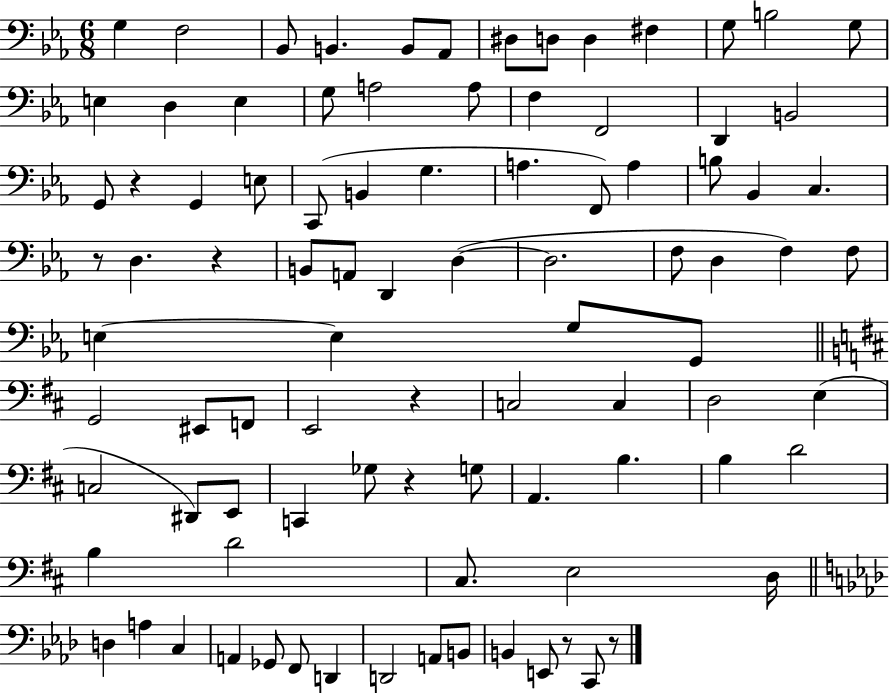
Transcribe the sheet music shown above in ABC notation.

X:1
T:
M:6/8
L:1/8
K:Eb clef=bass
G,2 F,4 | B,, =B,,3 =B,, A,, | ^D, =D, =D,2 ^F,2 | G, =B,4 G, |
=E,2 D,2 =E,2 | G, =A,4 =A, | F,2 F,,4 | D,,2 =B,,4 |
G,, z2 G,,2 =E, | (C,, =B,,2 G,3 | =A,3 F,,) =A,2 | =B, _B,,2 C,3 |
z D,3 z2 | =B,, =A,, D,,2 (D,2- | D,6 | F, D,2 F,2) F, |
=E,2- =E,2 G, G,, ||
K:Bm clef=bass
G,,4 ^E,, =F,, | E,,4 z2 | =C,4 =C,2 | D,4 (E,2 |
=C,4 ^D,,) E,, | =C,,2 _G, z2 =G, | A,,3 B,3 | B,2 D4 |
B,2 D4 | C,3/2 E,4 D,/2 ||
K:Ab clef=bass
=D,2 =A,2 C,2 | =A,,2 _G,, F,, =D,,2 | =D,,4 =A,, =B,, | =B,,2 =E,, z C,, z |]